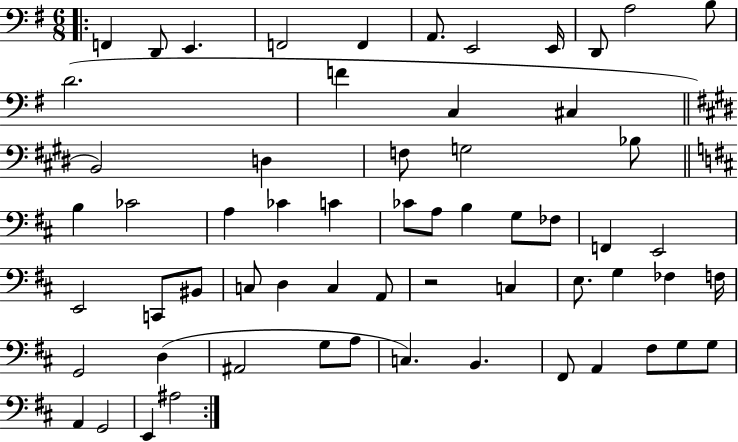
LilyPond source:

{
  \clef bass
  \numericTimeSignature
  \time 6/8
  \key g \major
  \repeat volta 2 { \bar ".|:" f,4 d,8 e,4. | f,2 f,4 | a,8. e,2 e,16 | d,8 a2 b8 | \break d'2.( | f'4 c4 cis4 | \bar "||" \break \key e \major b,2) d4 | f8 g2 bes8 | \bar "||" \break \key d \major b4 ces'2 | a4 ces'4 c'4 | ces'8 a8 b4 g8 fes8 | f,4 e,2 | \break e,2 c,8 bis,8 | c8 d4 c4 a,8 | r2 c4 | e8. g4 fes4 f16 | \break g,2 d4( | ais,2 g8 a8 | c4.) b,4. | fis,8 a,4 fis8 g8 g8 | \break a,4 g,2 | e,4 ais2 | }
}